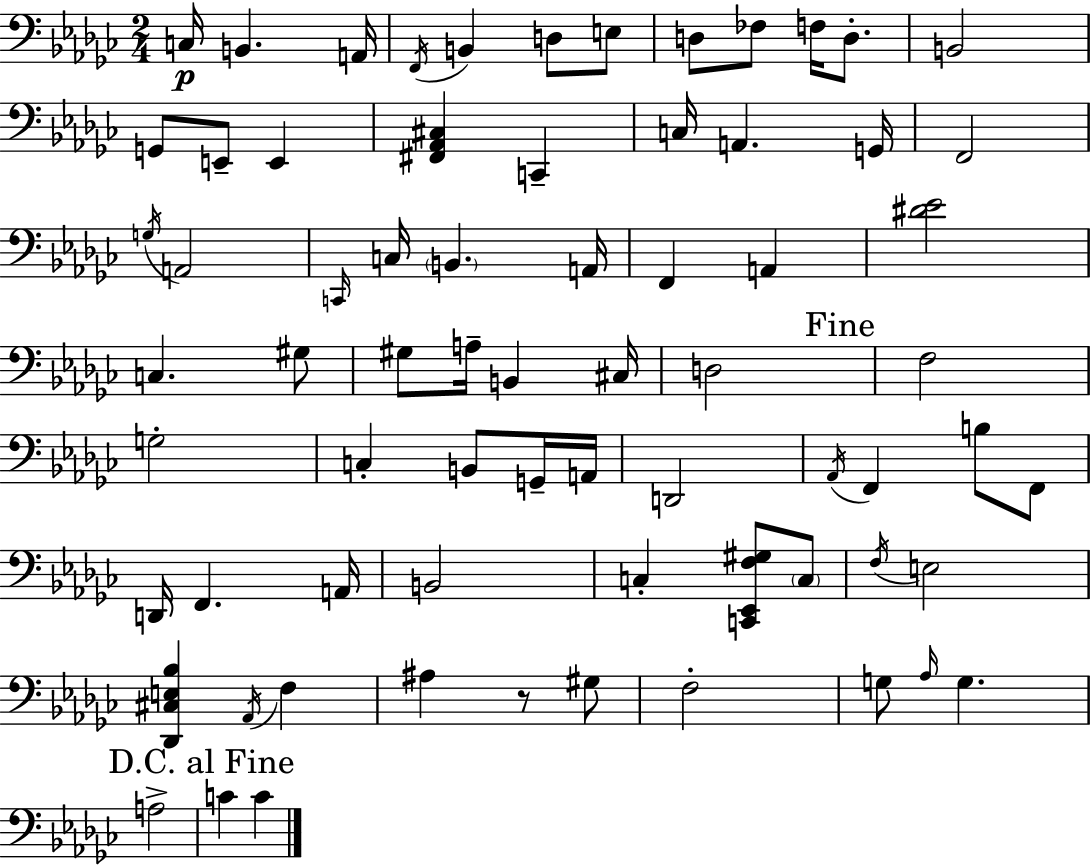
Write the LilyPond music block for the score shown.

{
  \clef bass
  \numericTimeSignature
  \time 2/4
  \key ees \minor
  c16\p b,4. a,16 | \acciaccatura { f,16 } b,4 d8 e8 | d8 fes8 f16 d8.-. | b,2 | \break g,8 e,8-- e,4 | <fis, aes, cis>4 c,4-- | c16 a,4. g,16 | f,2 | \break \acciaccatura { g16 } a,2 | \grace { c,16 } c16 \parenthesize b,4. a,16 | f,4 a,4 | <dis' ees'>2 | \break c4. gis8 | gis8 a16-- b,4 cis16 | d2 | \once \override Score.RehearsalMark.break-visibility = #begin-of-line-invisible \once \override Score.RehearsalMark.self-alignment-X = #RIGHT \mark "Fine" f2 | \break g2-. | c4-. b,8 g,16-- a,16 | d,2 | \acciaccatura { aes,16 } f,4 b8 f,8 | \break d,16 f,4. a,16 | b,2 | c4-. <c, ees, f gis>8 \parenthesize c8 | \acciaccatura { f16 } e2 | \break <des, cis e bes>4 \acciaccatura { aes,16 } f4 | ais4 r8 gis8 | f2-. | g8 \grace { aes16 } g4. | \break a2-> | c'4 c'4 | \once \override Score.RehearsalMark.break-visibility = #begin-of-line-invisible \once \override Score.RehearsalMark.self-alignment-X = #RIGHT \mark "D.C. al Fine" \bar "|."
}